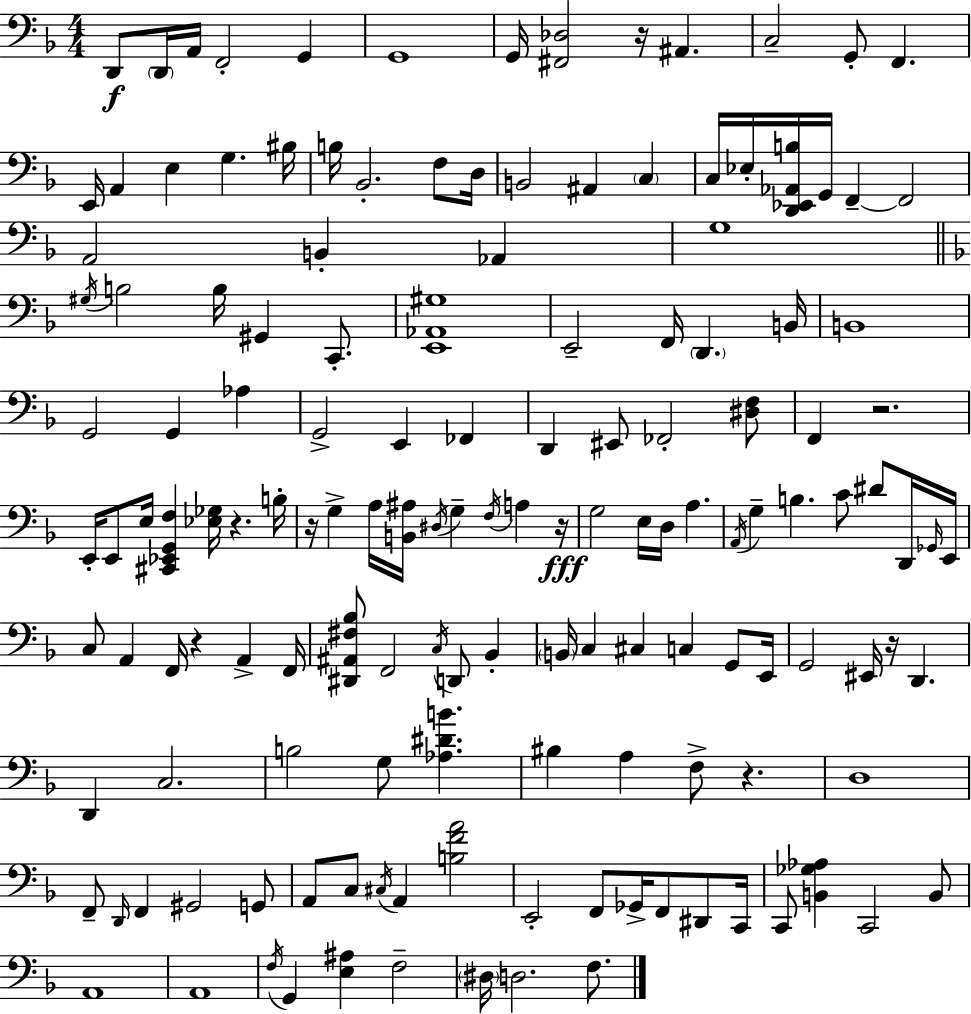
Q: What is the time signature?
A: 4/4